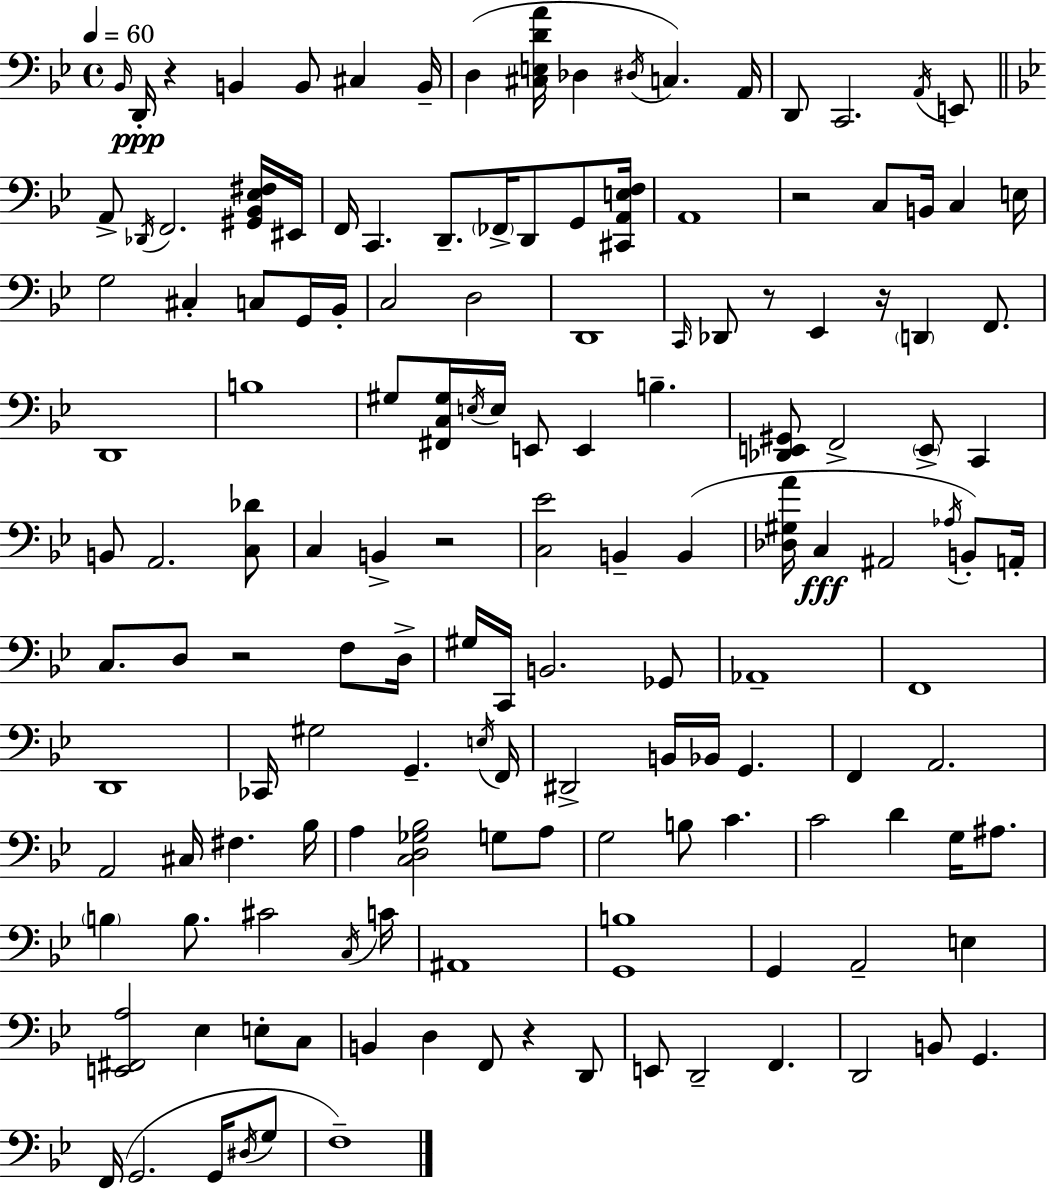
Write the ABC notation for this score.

X:1
T:
M:C
L:1/8
Q:1/4=60
K:Gm clef=bass
{B,,/2} !ppp!.D,,/2 z2 =B,,2 =B,, ^C,2 !tenuto!=B,,/2 | (D,2 [^C,=E,DA]/2 _D,2 {/^D,/2} =C,3) A,,/2 | D,, C,,6 {/A,,/2} =E,, ||
K:Bb clef=bass
!accent!A,, {/_D,,/2} F,,6 [^G,,B,,E,^F,]/2 ^E,,/2 | F,,/2 C,,3 !tenuto!D,,3/2 !accent!_F,,/2 D,, G,, [^C,,A,,=E,=F,]/2 | A,,8 | z4 C, =B,,/2 C,2 =E,/2 |
G,4 .^C,2 =C, G,,/2 .B,,/2 | C,4 D,4 | D,,8 | {C,,/2} _D,, z E,,2 z/2 =D,,2 F,,3/2 |
D,,8 | =B,8 | ^G, [^F,,C,^G,]/2 {/=E,/2} =E,/2 =E,, =E,,2 !tenuto!=B,3 | [_D,,=E,,^G,,] !accent!F,,4 !accent!=E,, C,,2 |
=B,, A,,6 [C,_D] | C,2 !accent!=B,,2 z4 | [C,E]4 !tenuto!=B,,2 (=B,,2 | [_D,^G,A]/2 !fff!C,2 ^A,,4 {/_A,/2} .=B,,) .=A,,/2 |
C,3/2 D, z4 F, !accent!D,/2 | ^G,/2 C,,/2 =B,,6 _G,, | !tenuto!_A,,8 | F,,8 |
D,,8 | _C,,/2 ^G,4 !tenuto!=G,,3 {/=E,/2} F,,/2 | !accent!^D,,4 =B,,/2 _B,,/2 G,,3 | F,,2 A,,6 |
A,,4 ^C,/2 ^F,3 B,/2 | A,2 [C,D,_G,B,]4 =G, A, | G,4 =B, C3 | C4 D2 G,/2 ^A,3/2 |
=B,2 =B,3/2 ^C4 {/=C,/2} =C/2 | ^A,,8 | [G,,=B,]8 | G,,2 !tenuto!A,,4 =E,2 |
[=E,,^F,,A,]4 _E,2 .=E, C, | =B,,2 D,2 F,, z2 D,, | =E,, !tenuto!D,,4 F,,3 | D,,4 =B,, G,,3 |
(F,,/2 G,,6 G,,/2 {/^D,/2} G, | !tenuto!F,8) |]